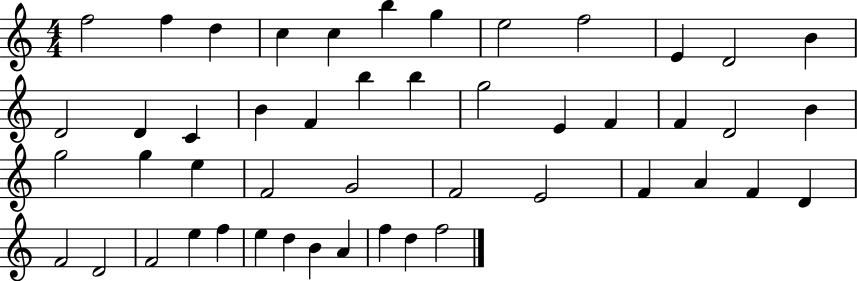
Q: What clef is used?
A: treble